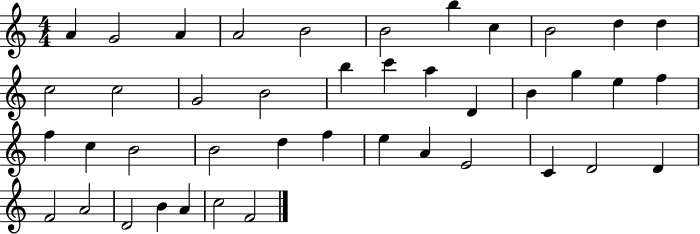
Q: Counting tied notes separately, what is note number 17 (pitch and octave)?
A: C6